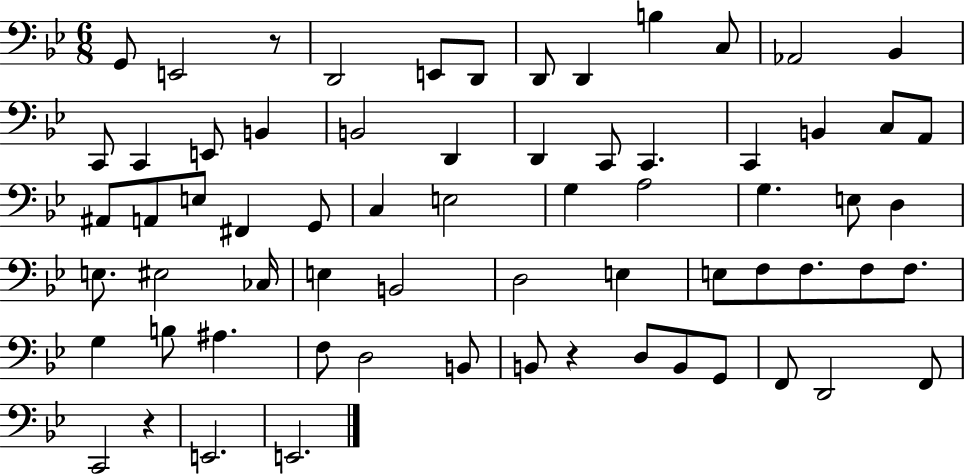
{
  \clef bass
  \numericTimeSignature
  \time 6/8
  \key bes \major
  g,8 e,2 r8 | d,2 e,8 d,8 | d,8 d,4 b4 c8 | aes,2 bes,4 | \break c,8 c,4 e,8 b,4 | b,2 d,4 | d,4 c,8 c,4. | c,4 b,4 c8 a,8 | \break ais,8 a,8 e8 fis,4 g,8 | c4 e2 | g4 a2 | g4. e8 d4 | \break e8. eis2 ces16 | e4 b,2 | d2 e4 | e8 f8 f8. f8 f8. | \break g4 b8 ais4. | f8 d2 b,8 | b,8 r4 d8 b,8 g,8 | f,8 d,2 f,8 | \break c,2 r4 | e,2. | e,2. | \bar "|."
}